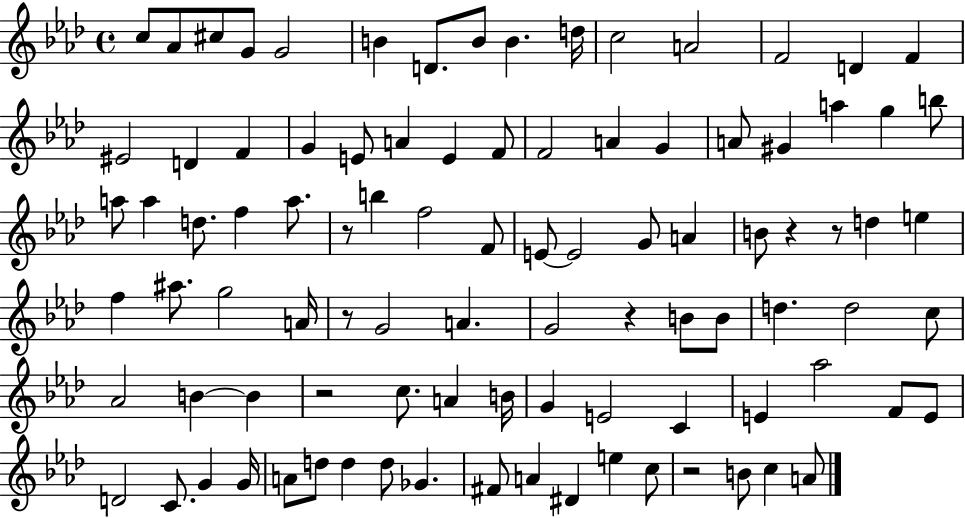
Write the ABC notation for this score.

X:1
T:
M:C
L:1/8
K:Ab
c A ^c G G4 | =B2 =D3/2 =B =B3 =d/2 | c4 =A4 | F4 =D2 F2 |
^E4 =D2 F2 | G2 =E =A2 =E2 F | F4 =A2 G2 | =A ^G2 =a2 =g2 =b |
=a =a2 =d3/2 f2 =a3/2 | z =b2 f4 F | =E- =E4 G =A2 | =B z2 z =d2 =e2 |
f2 ^a3/2 g4 =A/2 | z G4 =A3 | G4 z2 =B =B | =d3 =d4 c |
A4 =B2- =B2 | z4 c3/2 =A2 =B/2 | G2 =E4 C2 | =E2 a4 F =E |
=D4 C3/2 G2 G/2 | =A =d =d2 =d _G3 | ^F =A2 ^D2 =e2 c | z4 =B c2 =A |]